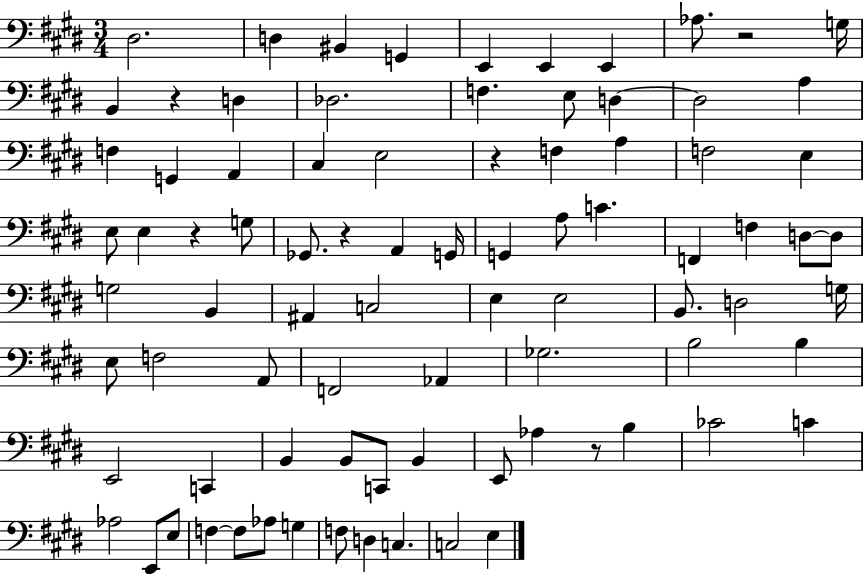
{
  \clef bass
  \numericTimeSignature
  \time 3/4
  \key e \major
  dis2. | d4 bis,4 g,4 | e,4 e,4 e,4 | aes8. r2 g16 | \break b,4 r4 d4 | des2. | f4. e8 d4~ | d2 a4 | \break f4 g,4 a,4 | cis4 e2 | r4 f4 a4 | f2 e4 | \break e8 e4 r4 g8 | ges,8. r4 a,4 g,16 | g,4 a8 c'4. | f,4 f4 d8~ d8 | \break g2 b,4 | ais,4 c2 | e4 e2 | b,8. d2 g16 | \break e8 f2 a,8 | f,2 aes,4 | ges2. | b2 b4 | \break e,2 c,4 | b,4 b,8 c,8 b,4 | e,8 aes4 r8 b4 | ces'2 c'4 | \break aes2 e,8 e8 | f4~ f8 aes8 g4 | f8 d4 c4. | c2 e4 | \break \bar "|."
}